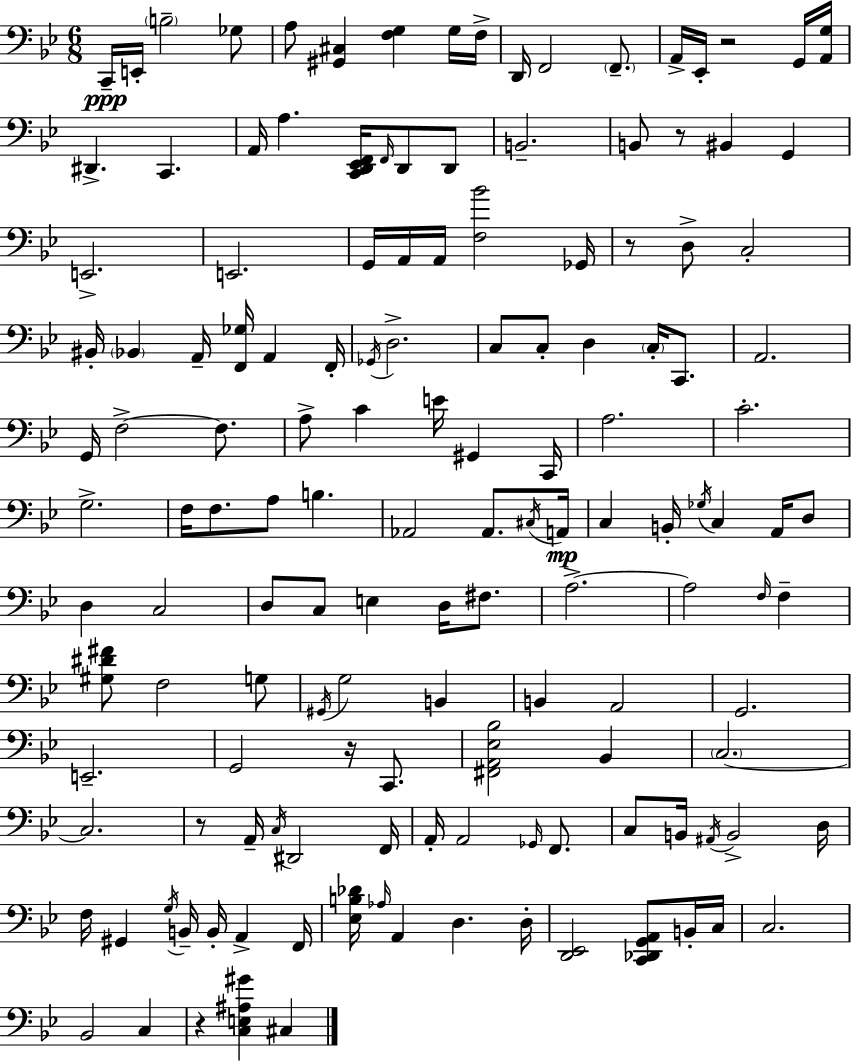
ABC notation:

X:1
T:
M:6/8
L:1/8
K:Gm clef=bass
!ppp!!tenuto!C,,/2 .=E,,/2 !tenuto!=B,4 _G, | A, [^G,,^C,]2 [F,=G,]2 =G,/2 !accent!F,/2 | D,,/2 F,,4 !tenuto!F,,3/2 | !accent!A,,/2 .E,,/2 z4 G,,/2 [A,,G,]/2 |
!accent!^D,,3 C,,3 | A,,/2 A,3 [C,,D,,E,,F,,]/2 {F,,/2} D,, D,, | !tenuto!=B,,6 | =B,, z ^B,,2 G,,2 |
!accent!=E,,6 | =E,,6 | G,,/2 A,,/2 A,,/2 [F,B]4 _G,,/2 | z !accent!D, .C,4 |
.^B,,/2 _B,,2 !tenuto!A,,/2 [F,,_G,]/2 A,,2 .F,,/2 | {/_G,,/2} !accent!D,6 | C, .C, D,2 .C,/2 C,,3/2 | A,,6 |
G,,/2 !accent!F,4- F,3/2 | !accent!A, C2 =E/2 ^G,,2 C,,/2 | A,6 | .C6 |
!accent!G,6 | F,/2 F,3/2 A, =B,3 | _A,,4 _A,,3/2 {/^C,/2} !mp!=A,,/2 | C,2 .=B,,/2 {/_G,/2} C,2 A,,/2 D, |
D,2 C,4 | D, C, =E,2 D,/2 ^F,3/2 | !accent!A,6- | A,4 {F,/2} !tenuto!F,2 |
[^G,^D^F] =F,4 =G, | {/^G,,/2} =G,4 =B,,2 | =B,,2 A,,4 | G,,6 |
!tenuto!=E,,6 | G,,4 z/2 C,,3/2 | [^F,,A,,E,B,]4 B,,2 | C,6- |
C,6 | z !tenuto!A,,/2 {/C,/2} ^D,,4 F,,/2 | .A,,/2 A,,4 {_G,,/2} F,,3/2 | C, =B,,/2 {/^A,,/2} !accent!=B,,4 D,/2 |
F,/2 ^G,,2 {/=G,/2} !tenuto!=B,,/2 .=B,,/2 !accent!A,,2 F,,/2 | [E,=B,_D]/2 {_A,/2} =A,,2 =D,3 .=D,/2 | [D,,E,,]4 [C,,_D,,G,,A,,] .=B,,/2 C,/2 | C,6 |
B,,4 C,2 | z2 [C,=E,^A,^G]2 ^C,2 |]